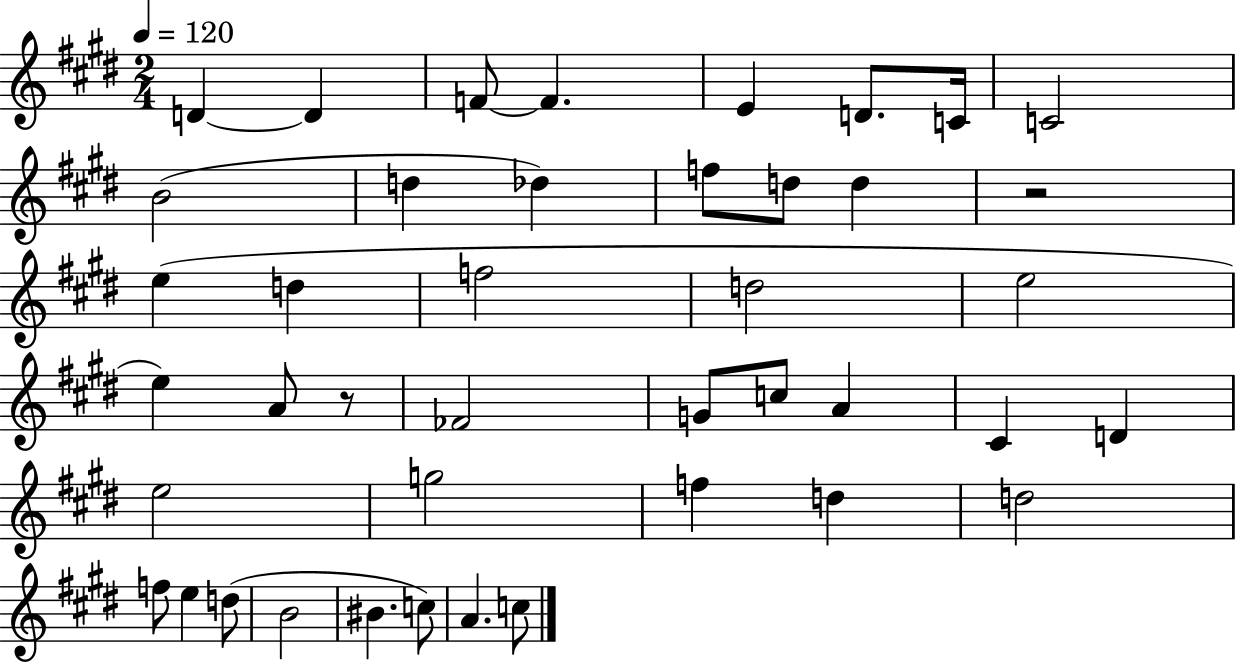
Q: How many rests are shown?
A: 2